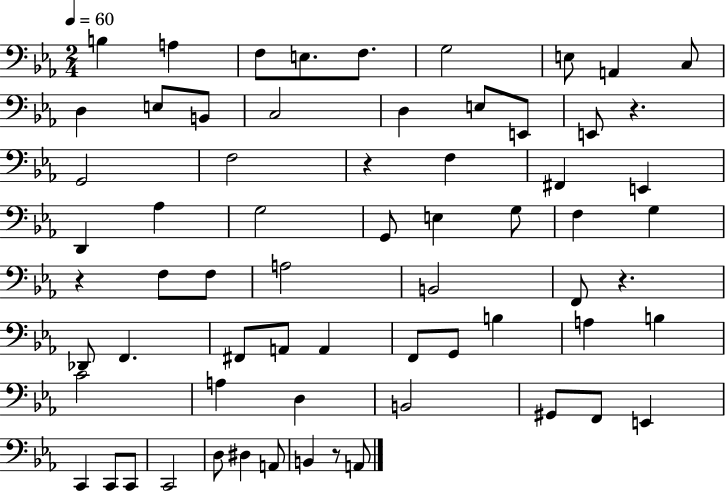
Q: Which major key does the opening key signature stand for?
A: Eb major